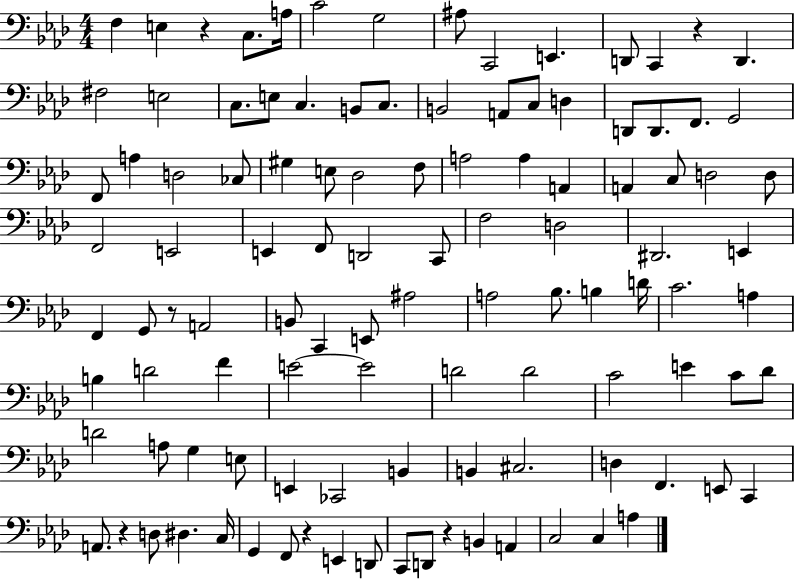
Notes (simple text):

F3/q E3/q R/q C3/e. A3/s C4/h G3/h A#3/e C2/h E2/q. D2/e C2/q R/q D2/q. F#3/h E3/h C3/e. E3/e C3/q. B2/e C3/e. B2/h A2/e C3/e D3/q D2/e D2/e. F2/e. G2/h F2/e A3/q D3/h Cb3/e G#3/q E3/e Db3/h F3/e A3/h A3/q A2/q A2/q C3/e D3/h D3/e F2/h E2/h E2/q F2/e D2/h C2/e F3/h D3/h D#2/h. E2/q F2/q G2/e R/e A2/h B2/e C2/q E2/e A#3/h A3/h Bb3/e. B3/q D4/s C4/h. A3/q B3/q D4/h F4/q E4/h E4/h D4/h D4/h C4/h E4/q C4/e Db4/e D4/h A3/e G3/q E3/e E2/q Cb2/h B2/q B2/q C#3/h. D3/q F2/q. E2/e C2/q A2/e. R/q D3/e D#3/q. C3/s G2/q F2/e R/q E2/q D2/e C2/e D2/e R/q B2/q A2/q C3/h C3/q A3/q